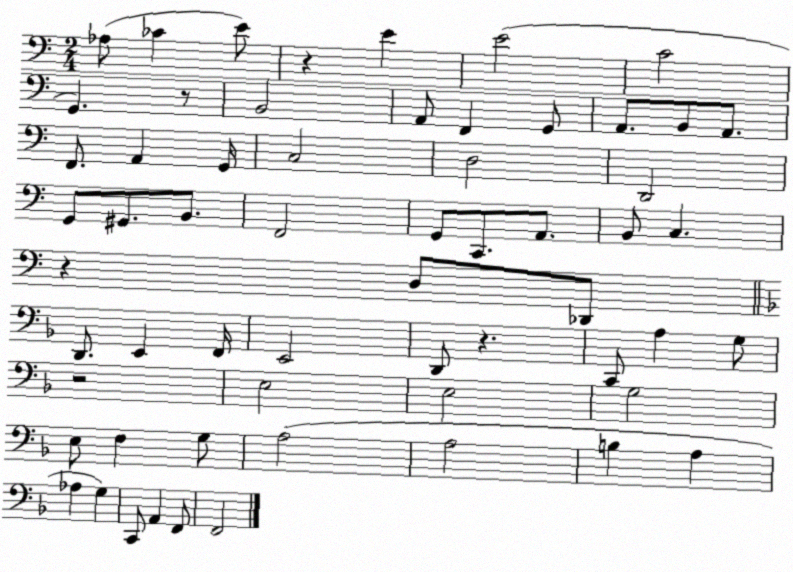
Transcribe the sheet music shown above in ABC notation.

X:1
T:
M:2/4
L:1/8
K:C clef=bass
(_A, _C2 E) | z2 E2 | (E4 | C4 |
G,,3) z | B,,4 | A,, F,,2 G,, | A,,3/2 B,, A,,3/2 |
F,,3/2 A,,2 G,,/2 | C,4 | D,4 | D,,4 |
G,, ^G,,3/2 B,,3/2 | F,,4 | G,, C,,3/2 A,,3/2 | B,, C,3 |
z2 D, _D,, ||
K:F clef=bass
D,,3/2 E,,2 F,,/2 | E,,4 | D,, z3 | C,, A,2 G, |
z4 | E,4 | E,4 | G,4 |
E, F,2 G, | (A,4 | A,4 | =B,2 A,2 |
_A,2 G,2) | C,, A,,2 F,, | F,,4 |]